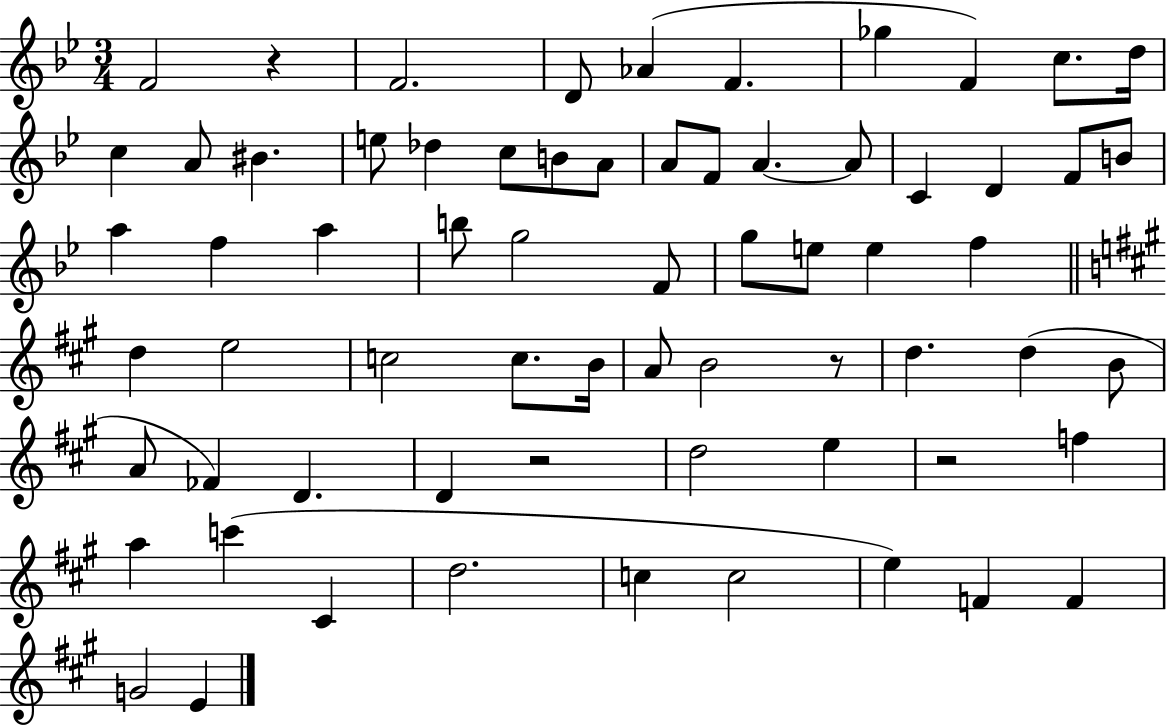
X:1
T:
M:3/4
L:1/8
K:Bb
F4 z2 | F6 | D (_A2 F3 | _g2 F2) c3/2 d/2 |
c2 A ^B3 | =e _d2 c =B A | A F A3- A | C2 D2 F =B |
a2 f2 a2 | =b g4 F | g =e =e2 f2 ||
K:A
d2 e4 | =c4 =c3/2 B/2 | A B4 z | d3 (d2 B |
A _F2) D3 | D2 z4 | d4 e2 | z4 =f2 |
a2 (=c'2 ^C2 | d6 | =c2 =c4 | e2) =F2 =F2 |
=G4 E2 |]